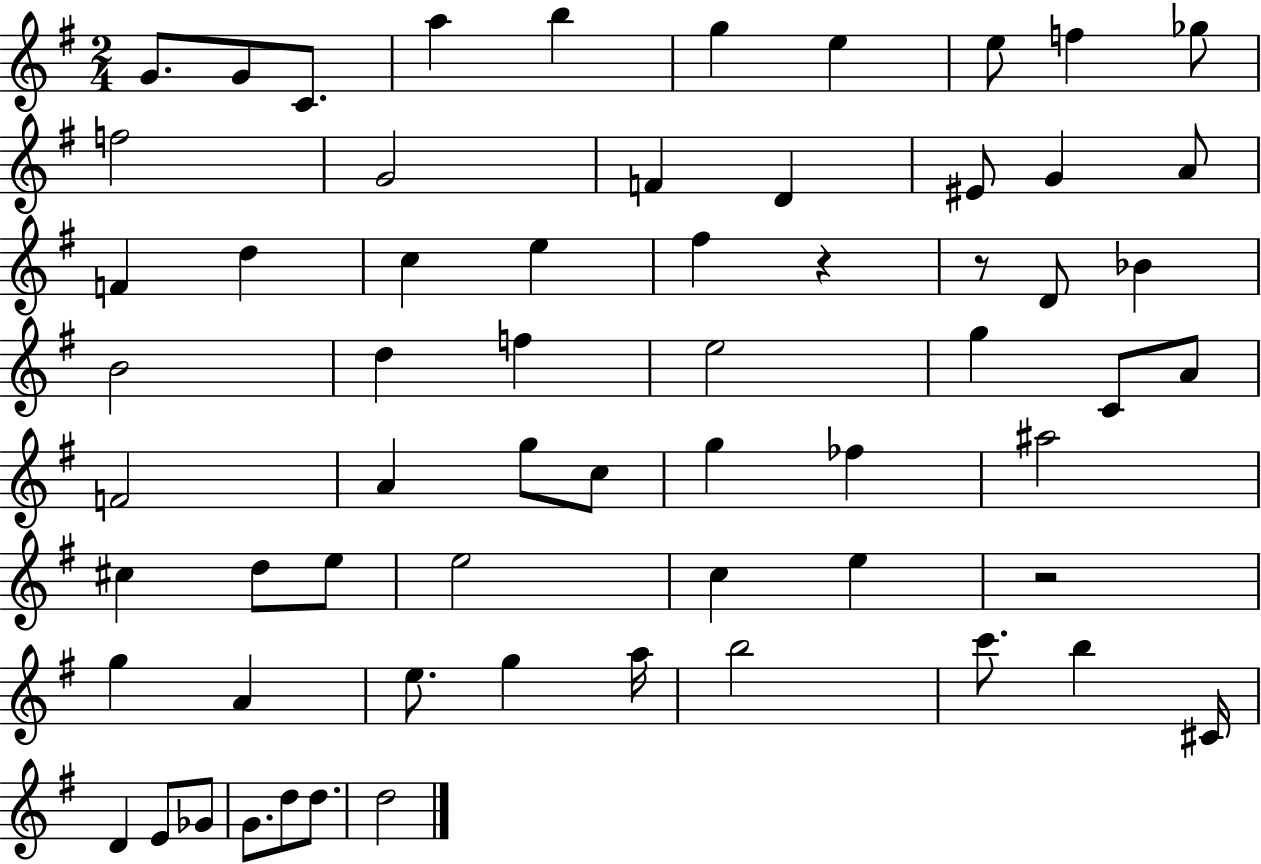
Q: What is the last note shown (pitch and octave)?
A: D5